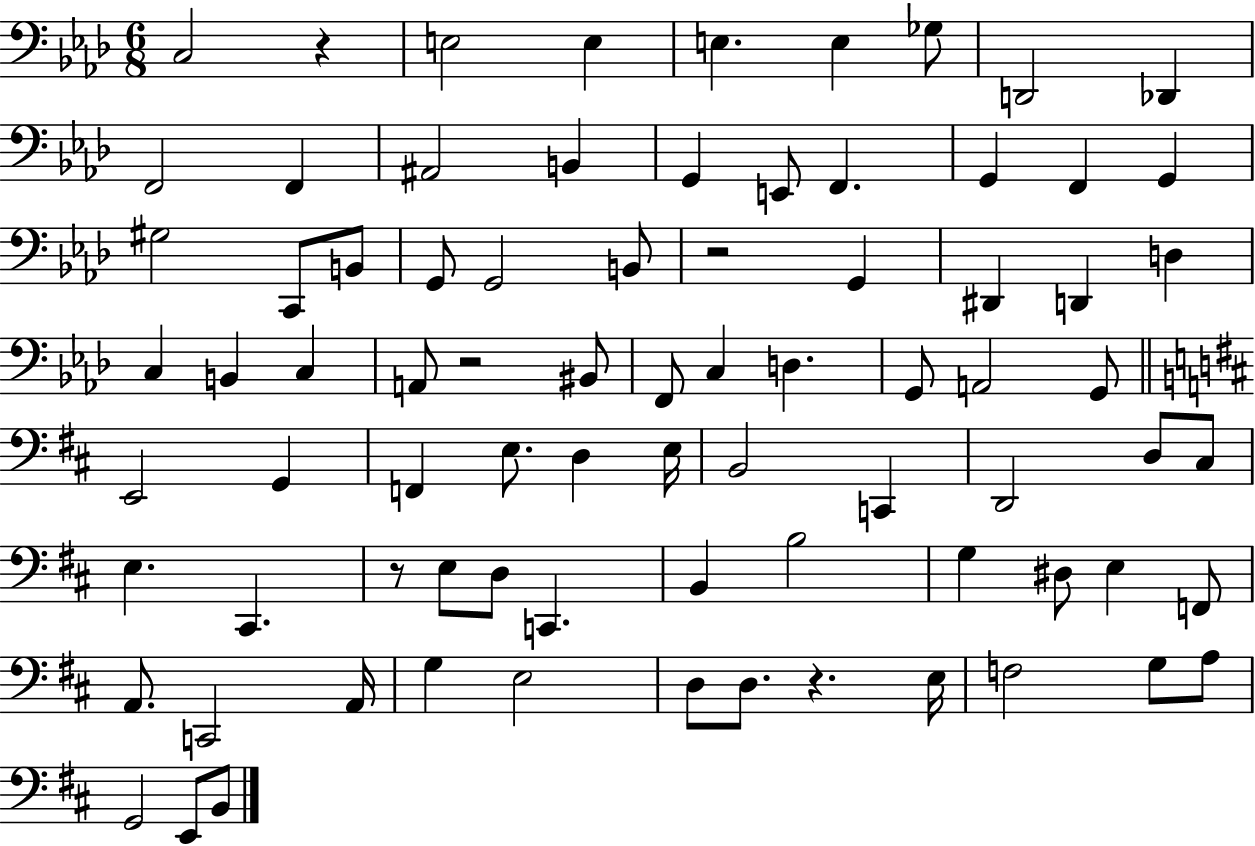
{
  \clef bass
  \numericTimeSignature
  \time 6/8
  \key aes \major
  c2 r4 | e2 e4 | e4. e4 ges8 | d,2 des,4 | \break f,2 f,4 | ais,2 b,4 | g,4 e,8 f,4. | g,4 f,4 g,4 | \break gis2 c,8 b,8 | g,8 g,2 b,8 | r2 g,4 | dis,4 d,4 d4 | \break c4 b,4 c4 | a,8 r2 bis,8 | f,8 c4 d4. | g,8 a,2 g,8 | \break \bar "||" \break \key d \major e,2 g,4 | f,4 e8. d4 e16 | b,2 c,4 | d,2 d8 cis8 | \break e4. cis,4. | r8 e8 d8 c,4. | b,4 b2 | g4 dis8 e4 f,8 | \break a,8. c,2 a,16 | g4 e2 | d8 d8. r4. e16 | f2 g8 a8 | \break g,2 e,8 b,8 | \bar "|."
}